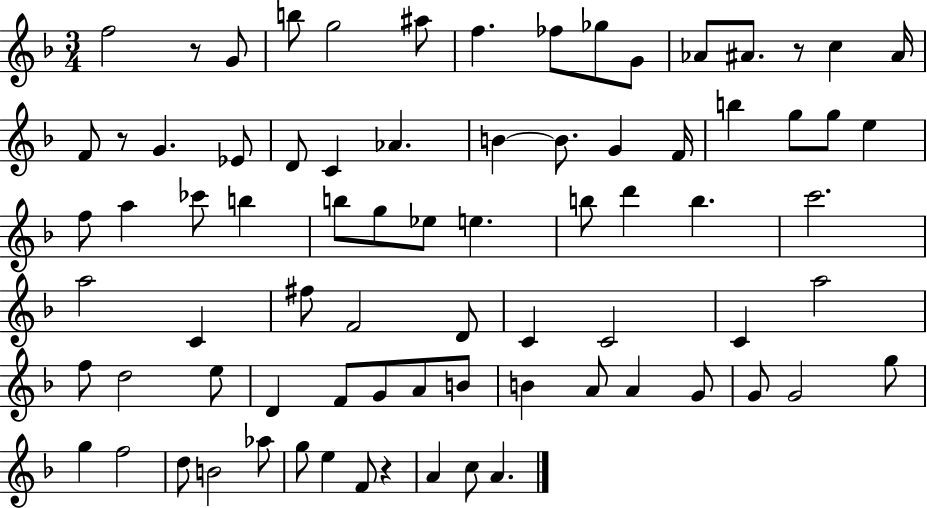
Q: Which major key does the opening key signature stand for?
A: F major